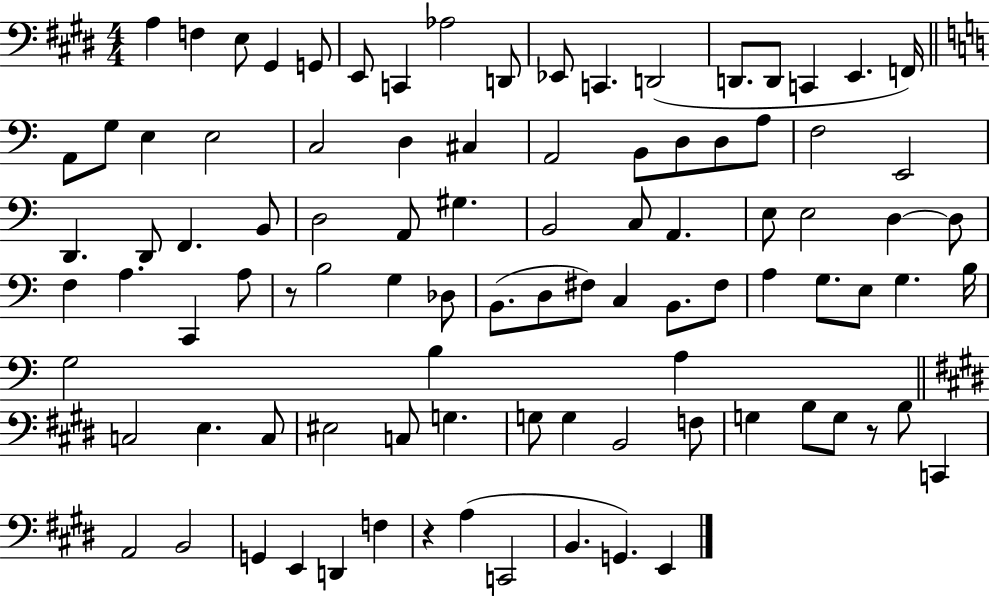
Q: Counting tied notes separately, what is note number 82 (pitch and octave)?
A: A2